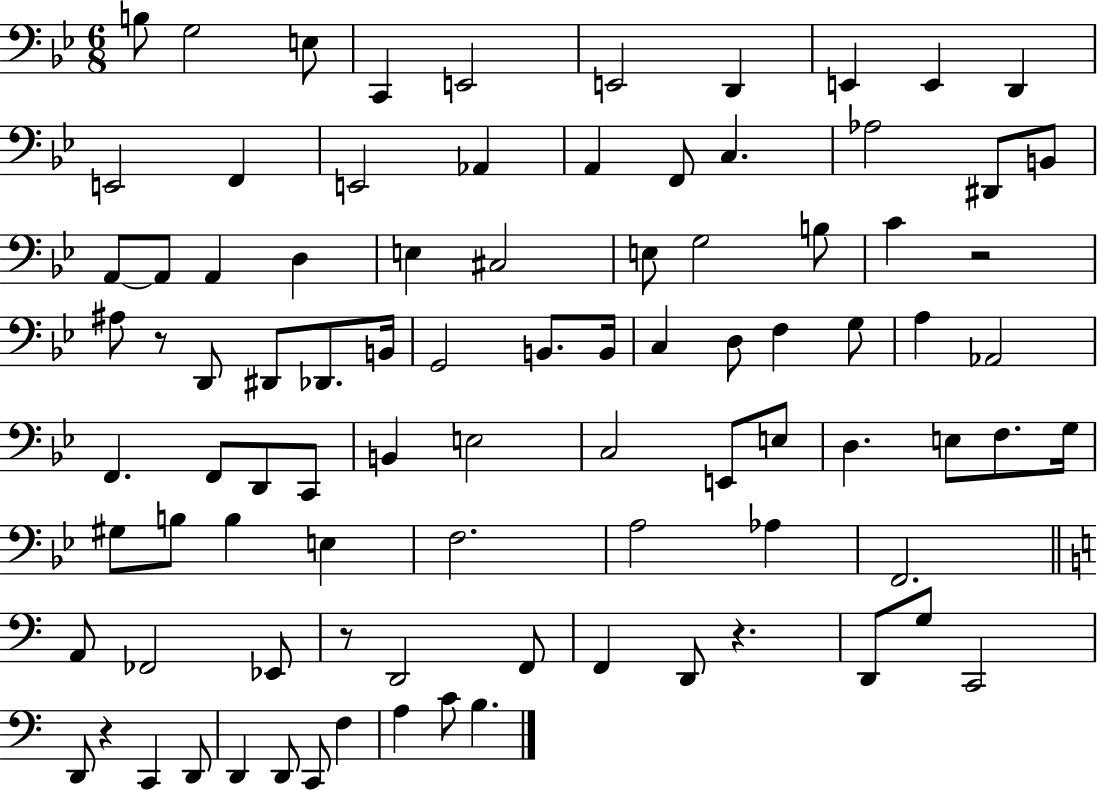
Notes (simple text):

B3/e G3/h E3/e C2/q E2/h E2/h D2/q E2/q E2/q D2/q E2/h F2/q E2/h Ab2/q A2/q F2/e C3/q. Ab3/h D#2/e B2/e A2/e A2/e A2/q D3/q E3/q C#3/h E3/e G3/h B3/e C4/q R/h A#3/e R/e D2/e D#2/e Db2/e. B2/s G2/h B2/e. B2/s C3/q D3/e F3/q G3/e A3/q Ab2/h F2/q. F2/e D2/e C2/e B2/q E3/h C3/h E2/e E3/e D3/q. E3/e F3/e. G3/s G#3/e B3/e B3/q E3/q F3/h. A3/h Ab3/q F2/h. A2/e Fb2/h Eb2/e R/e D2/h F2/e F2/q D2/e R/q. D2/e G3/e C2/h D2/e R/q C2/q D2/e D2/q D2/e C2/e F3/q A3/q C4/e B3/q.